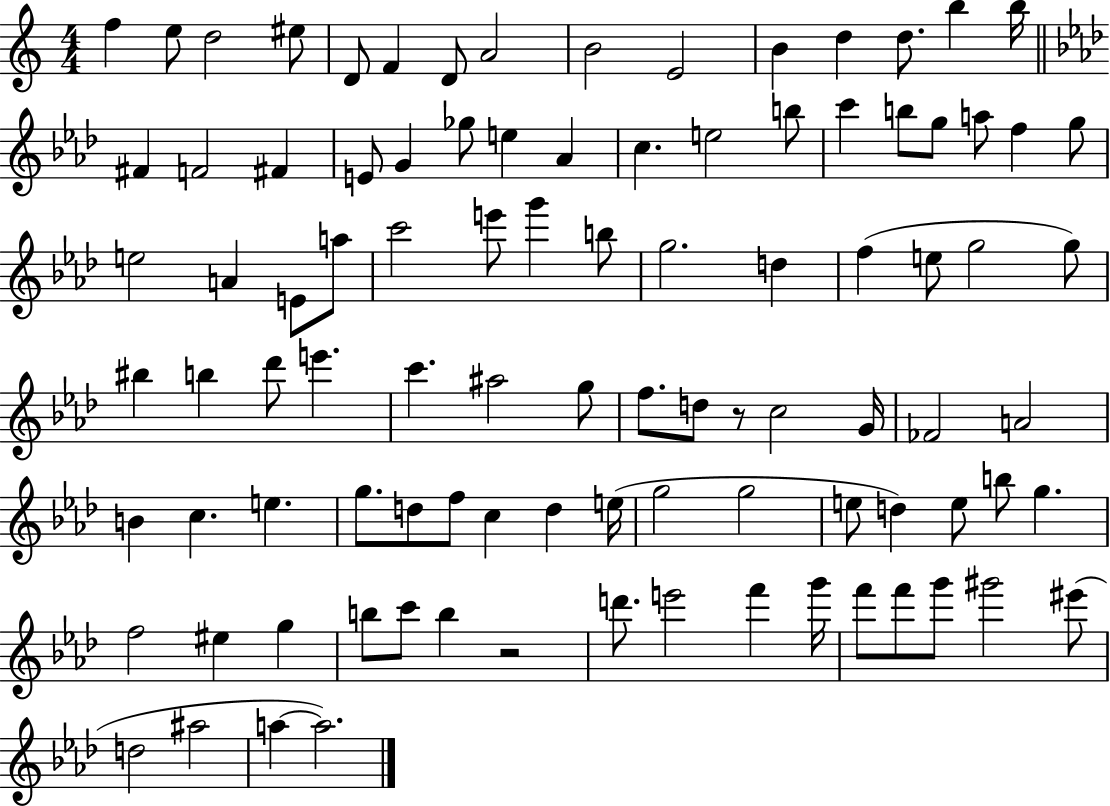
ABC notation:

X:1
T:
M:4/4
L:1/8
K:C
f2 e d4 ^e | D F2 D A4 | B4 E4 | B2 d2 d3/2 b2 b/2 ||
K:Fm
^F2 =F4 ^F2 | =E G2 _g =e2 A2 | c3 =e4 =b | c'2 =b g =a f2 g |
=e4 =A2 =E =a | c'4 =e' g'2 =b | g6 =d2 | (f2 =e g4 g) |
^b2 =b2 d' =e'3 | c'3 ^a4 g | f3/2 =d z c4 G/2 | _F4 =A4 |
=B2 c3 =e3 | g3/2 =d f c2 =d2 (=e/2 | g4 g4 | =e =d2) =e =b g3 |
f4 ^e2 g2 | =b c' =b2 z4 | =d'3/2 =e'4 f'2 g'/2 | f' f' g' ^g'4 (^e' |
=d4 ^a4 | =a2- =a6) |]